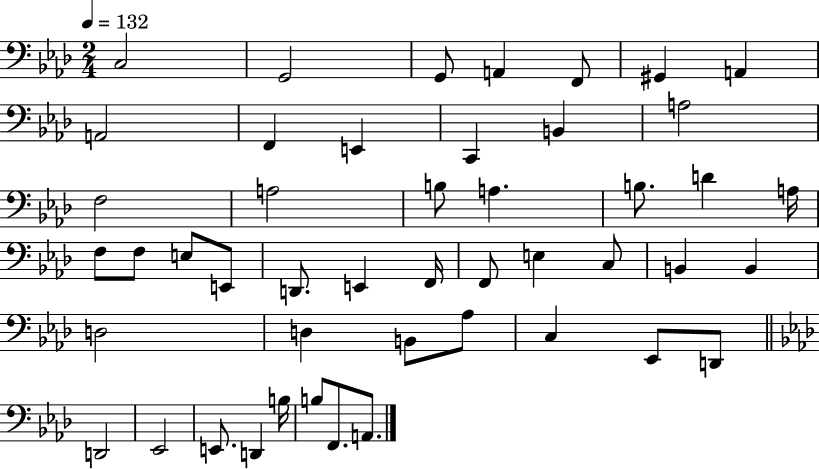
C3/h G2/h G2/e A2/q F2/e G#2/q A2/q A2/h F2/q E2/q C2/q B2/q A3/h F3/h A3/h B3/e A3/q. B3/e. D4/q A3/s F3/e F3/e E3/e E2/e D2/e. E2/q F2/s F2/e E3/q C3/e B2/q B2/q D3/h D3/q B2/e Ab3/e C3/q Eb2/e D2/e D2/h Eb2/h E2/e. D2/q B3/s B3/e F2/e. A2/e.